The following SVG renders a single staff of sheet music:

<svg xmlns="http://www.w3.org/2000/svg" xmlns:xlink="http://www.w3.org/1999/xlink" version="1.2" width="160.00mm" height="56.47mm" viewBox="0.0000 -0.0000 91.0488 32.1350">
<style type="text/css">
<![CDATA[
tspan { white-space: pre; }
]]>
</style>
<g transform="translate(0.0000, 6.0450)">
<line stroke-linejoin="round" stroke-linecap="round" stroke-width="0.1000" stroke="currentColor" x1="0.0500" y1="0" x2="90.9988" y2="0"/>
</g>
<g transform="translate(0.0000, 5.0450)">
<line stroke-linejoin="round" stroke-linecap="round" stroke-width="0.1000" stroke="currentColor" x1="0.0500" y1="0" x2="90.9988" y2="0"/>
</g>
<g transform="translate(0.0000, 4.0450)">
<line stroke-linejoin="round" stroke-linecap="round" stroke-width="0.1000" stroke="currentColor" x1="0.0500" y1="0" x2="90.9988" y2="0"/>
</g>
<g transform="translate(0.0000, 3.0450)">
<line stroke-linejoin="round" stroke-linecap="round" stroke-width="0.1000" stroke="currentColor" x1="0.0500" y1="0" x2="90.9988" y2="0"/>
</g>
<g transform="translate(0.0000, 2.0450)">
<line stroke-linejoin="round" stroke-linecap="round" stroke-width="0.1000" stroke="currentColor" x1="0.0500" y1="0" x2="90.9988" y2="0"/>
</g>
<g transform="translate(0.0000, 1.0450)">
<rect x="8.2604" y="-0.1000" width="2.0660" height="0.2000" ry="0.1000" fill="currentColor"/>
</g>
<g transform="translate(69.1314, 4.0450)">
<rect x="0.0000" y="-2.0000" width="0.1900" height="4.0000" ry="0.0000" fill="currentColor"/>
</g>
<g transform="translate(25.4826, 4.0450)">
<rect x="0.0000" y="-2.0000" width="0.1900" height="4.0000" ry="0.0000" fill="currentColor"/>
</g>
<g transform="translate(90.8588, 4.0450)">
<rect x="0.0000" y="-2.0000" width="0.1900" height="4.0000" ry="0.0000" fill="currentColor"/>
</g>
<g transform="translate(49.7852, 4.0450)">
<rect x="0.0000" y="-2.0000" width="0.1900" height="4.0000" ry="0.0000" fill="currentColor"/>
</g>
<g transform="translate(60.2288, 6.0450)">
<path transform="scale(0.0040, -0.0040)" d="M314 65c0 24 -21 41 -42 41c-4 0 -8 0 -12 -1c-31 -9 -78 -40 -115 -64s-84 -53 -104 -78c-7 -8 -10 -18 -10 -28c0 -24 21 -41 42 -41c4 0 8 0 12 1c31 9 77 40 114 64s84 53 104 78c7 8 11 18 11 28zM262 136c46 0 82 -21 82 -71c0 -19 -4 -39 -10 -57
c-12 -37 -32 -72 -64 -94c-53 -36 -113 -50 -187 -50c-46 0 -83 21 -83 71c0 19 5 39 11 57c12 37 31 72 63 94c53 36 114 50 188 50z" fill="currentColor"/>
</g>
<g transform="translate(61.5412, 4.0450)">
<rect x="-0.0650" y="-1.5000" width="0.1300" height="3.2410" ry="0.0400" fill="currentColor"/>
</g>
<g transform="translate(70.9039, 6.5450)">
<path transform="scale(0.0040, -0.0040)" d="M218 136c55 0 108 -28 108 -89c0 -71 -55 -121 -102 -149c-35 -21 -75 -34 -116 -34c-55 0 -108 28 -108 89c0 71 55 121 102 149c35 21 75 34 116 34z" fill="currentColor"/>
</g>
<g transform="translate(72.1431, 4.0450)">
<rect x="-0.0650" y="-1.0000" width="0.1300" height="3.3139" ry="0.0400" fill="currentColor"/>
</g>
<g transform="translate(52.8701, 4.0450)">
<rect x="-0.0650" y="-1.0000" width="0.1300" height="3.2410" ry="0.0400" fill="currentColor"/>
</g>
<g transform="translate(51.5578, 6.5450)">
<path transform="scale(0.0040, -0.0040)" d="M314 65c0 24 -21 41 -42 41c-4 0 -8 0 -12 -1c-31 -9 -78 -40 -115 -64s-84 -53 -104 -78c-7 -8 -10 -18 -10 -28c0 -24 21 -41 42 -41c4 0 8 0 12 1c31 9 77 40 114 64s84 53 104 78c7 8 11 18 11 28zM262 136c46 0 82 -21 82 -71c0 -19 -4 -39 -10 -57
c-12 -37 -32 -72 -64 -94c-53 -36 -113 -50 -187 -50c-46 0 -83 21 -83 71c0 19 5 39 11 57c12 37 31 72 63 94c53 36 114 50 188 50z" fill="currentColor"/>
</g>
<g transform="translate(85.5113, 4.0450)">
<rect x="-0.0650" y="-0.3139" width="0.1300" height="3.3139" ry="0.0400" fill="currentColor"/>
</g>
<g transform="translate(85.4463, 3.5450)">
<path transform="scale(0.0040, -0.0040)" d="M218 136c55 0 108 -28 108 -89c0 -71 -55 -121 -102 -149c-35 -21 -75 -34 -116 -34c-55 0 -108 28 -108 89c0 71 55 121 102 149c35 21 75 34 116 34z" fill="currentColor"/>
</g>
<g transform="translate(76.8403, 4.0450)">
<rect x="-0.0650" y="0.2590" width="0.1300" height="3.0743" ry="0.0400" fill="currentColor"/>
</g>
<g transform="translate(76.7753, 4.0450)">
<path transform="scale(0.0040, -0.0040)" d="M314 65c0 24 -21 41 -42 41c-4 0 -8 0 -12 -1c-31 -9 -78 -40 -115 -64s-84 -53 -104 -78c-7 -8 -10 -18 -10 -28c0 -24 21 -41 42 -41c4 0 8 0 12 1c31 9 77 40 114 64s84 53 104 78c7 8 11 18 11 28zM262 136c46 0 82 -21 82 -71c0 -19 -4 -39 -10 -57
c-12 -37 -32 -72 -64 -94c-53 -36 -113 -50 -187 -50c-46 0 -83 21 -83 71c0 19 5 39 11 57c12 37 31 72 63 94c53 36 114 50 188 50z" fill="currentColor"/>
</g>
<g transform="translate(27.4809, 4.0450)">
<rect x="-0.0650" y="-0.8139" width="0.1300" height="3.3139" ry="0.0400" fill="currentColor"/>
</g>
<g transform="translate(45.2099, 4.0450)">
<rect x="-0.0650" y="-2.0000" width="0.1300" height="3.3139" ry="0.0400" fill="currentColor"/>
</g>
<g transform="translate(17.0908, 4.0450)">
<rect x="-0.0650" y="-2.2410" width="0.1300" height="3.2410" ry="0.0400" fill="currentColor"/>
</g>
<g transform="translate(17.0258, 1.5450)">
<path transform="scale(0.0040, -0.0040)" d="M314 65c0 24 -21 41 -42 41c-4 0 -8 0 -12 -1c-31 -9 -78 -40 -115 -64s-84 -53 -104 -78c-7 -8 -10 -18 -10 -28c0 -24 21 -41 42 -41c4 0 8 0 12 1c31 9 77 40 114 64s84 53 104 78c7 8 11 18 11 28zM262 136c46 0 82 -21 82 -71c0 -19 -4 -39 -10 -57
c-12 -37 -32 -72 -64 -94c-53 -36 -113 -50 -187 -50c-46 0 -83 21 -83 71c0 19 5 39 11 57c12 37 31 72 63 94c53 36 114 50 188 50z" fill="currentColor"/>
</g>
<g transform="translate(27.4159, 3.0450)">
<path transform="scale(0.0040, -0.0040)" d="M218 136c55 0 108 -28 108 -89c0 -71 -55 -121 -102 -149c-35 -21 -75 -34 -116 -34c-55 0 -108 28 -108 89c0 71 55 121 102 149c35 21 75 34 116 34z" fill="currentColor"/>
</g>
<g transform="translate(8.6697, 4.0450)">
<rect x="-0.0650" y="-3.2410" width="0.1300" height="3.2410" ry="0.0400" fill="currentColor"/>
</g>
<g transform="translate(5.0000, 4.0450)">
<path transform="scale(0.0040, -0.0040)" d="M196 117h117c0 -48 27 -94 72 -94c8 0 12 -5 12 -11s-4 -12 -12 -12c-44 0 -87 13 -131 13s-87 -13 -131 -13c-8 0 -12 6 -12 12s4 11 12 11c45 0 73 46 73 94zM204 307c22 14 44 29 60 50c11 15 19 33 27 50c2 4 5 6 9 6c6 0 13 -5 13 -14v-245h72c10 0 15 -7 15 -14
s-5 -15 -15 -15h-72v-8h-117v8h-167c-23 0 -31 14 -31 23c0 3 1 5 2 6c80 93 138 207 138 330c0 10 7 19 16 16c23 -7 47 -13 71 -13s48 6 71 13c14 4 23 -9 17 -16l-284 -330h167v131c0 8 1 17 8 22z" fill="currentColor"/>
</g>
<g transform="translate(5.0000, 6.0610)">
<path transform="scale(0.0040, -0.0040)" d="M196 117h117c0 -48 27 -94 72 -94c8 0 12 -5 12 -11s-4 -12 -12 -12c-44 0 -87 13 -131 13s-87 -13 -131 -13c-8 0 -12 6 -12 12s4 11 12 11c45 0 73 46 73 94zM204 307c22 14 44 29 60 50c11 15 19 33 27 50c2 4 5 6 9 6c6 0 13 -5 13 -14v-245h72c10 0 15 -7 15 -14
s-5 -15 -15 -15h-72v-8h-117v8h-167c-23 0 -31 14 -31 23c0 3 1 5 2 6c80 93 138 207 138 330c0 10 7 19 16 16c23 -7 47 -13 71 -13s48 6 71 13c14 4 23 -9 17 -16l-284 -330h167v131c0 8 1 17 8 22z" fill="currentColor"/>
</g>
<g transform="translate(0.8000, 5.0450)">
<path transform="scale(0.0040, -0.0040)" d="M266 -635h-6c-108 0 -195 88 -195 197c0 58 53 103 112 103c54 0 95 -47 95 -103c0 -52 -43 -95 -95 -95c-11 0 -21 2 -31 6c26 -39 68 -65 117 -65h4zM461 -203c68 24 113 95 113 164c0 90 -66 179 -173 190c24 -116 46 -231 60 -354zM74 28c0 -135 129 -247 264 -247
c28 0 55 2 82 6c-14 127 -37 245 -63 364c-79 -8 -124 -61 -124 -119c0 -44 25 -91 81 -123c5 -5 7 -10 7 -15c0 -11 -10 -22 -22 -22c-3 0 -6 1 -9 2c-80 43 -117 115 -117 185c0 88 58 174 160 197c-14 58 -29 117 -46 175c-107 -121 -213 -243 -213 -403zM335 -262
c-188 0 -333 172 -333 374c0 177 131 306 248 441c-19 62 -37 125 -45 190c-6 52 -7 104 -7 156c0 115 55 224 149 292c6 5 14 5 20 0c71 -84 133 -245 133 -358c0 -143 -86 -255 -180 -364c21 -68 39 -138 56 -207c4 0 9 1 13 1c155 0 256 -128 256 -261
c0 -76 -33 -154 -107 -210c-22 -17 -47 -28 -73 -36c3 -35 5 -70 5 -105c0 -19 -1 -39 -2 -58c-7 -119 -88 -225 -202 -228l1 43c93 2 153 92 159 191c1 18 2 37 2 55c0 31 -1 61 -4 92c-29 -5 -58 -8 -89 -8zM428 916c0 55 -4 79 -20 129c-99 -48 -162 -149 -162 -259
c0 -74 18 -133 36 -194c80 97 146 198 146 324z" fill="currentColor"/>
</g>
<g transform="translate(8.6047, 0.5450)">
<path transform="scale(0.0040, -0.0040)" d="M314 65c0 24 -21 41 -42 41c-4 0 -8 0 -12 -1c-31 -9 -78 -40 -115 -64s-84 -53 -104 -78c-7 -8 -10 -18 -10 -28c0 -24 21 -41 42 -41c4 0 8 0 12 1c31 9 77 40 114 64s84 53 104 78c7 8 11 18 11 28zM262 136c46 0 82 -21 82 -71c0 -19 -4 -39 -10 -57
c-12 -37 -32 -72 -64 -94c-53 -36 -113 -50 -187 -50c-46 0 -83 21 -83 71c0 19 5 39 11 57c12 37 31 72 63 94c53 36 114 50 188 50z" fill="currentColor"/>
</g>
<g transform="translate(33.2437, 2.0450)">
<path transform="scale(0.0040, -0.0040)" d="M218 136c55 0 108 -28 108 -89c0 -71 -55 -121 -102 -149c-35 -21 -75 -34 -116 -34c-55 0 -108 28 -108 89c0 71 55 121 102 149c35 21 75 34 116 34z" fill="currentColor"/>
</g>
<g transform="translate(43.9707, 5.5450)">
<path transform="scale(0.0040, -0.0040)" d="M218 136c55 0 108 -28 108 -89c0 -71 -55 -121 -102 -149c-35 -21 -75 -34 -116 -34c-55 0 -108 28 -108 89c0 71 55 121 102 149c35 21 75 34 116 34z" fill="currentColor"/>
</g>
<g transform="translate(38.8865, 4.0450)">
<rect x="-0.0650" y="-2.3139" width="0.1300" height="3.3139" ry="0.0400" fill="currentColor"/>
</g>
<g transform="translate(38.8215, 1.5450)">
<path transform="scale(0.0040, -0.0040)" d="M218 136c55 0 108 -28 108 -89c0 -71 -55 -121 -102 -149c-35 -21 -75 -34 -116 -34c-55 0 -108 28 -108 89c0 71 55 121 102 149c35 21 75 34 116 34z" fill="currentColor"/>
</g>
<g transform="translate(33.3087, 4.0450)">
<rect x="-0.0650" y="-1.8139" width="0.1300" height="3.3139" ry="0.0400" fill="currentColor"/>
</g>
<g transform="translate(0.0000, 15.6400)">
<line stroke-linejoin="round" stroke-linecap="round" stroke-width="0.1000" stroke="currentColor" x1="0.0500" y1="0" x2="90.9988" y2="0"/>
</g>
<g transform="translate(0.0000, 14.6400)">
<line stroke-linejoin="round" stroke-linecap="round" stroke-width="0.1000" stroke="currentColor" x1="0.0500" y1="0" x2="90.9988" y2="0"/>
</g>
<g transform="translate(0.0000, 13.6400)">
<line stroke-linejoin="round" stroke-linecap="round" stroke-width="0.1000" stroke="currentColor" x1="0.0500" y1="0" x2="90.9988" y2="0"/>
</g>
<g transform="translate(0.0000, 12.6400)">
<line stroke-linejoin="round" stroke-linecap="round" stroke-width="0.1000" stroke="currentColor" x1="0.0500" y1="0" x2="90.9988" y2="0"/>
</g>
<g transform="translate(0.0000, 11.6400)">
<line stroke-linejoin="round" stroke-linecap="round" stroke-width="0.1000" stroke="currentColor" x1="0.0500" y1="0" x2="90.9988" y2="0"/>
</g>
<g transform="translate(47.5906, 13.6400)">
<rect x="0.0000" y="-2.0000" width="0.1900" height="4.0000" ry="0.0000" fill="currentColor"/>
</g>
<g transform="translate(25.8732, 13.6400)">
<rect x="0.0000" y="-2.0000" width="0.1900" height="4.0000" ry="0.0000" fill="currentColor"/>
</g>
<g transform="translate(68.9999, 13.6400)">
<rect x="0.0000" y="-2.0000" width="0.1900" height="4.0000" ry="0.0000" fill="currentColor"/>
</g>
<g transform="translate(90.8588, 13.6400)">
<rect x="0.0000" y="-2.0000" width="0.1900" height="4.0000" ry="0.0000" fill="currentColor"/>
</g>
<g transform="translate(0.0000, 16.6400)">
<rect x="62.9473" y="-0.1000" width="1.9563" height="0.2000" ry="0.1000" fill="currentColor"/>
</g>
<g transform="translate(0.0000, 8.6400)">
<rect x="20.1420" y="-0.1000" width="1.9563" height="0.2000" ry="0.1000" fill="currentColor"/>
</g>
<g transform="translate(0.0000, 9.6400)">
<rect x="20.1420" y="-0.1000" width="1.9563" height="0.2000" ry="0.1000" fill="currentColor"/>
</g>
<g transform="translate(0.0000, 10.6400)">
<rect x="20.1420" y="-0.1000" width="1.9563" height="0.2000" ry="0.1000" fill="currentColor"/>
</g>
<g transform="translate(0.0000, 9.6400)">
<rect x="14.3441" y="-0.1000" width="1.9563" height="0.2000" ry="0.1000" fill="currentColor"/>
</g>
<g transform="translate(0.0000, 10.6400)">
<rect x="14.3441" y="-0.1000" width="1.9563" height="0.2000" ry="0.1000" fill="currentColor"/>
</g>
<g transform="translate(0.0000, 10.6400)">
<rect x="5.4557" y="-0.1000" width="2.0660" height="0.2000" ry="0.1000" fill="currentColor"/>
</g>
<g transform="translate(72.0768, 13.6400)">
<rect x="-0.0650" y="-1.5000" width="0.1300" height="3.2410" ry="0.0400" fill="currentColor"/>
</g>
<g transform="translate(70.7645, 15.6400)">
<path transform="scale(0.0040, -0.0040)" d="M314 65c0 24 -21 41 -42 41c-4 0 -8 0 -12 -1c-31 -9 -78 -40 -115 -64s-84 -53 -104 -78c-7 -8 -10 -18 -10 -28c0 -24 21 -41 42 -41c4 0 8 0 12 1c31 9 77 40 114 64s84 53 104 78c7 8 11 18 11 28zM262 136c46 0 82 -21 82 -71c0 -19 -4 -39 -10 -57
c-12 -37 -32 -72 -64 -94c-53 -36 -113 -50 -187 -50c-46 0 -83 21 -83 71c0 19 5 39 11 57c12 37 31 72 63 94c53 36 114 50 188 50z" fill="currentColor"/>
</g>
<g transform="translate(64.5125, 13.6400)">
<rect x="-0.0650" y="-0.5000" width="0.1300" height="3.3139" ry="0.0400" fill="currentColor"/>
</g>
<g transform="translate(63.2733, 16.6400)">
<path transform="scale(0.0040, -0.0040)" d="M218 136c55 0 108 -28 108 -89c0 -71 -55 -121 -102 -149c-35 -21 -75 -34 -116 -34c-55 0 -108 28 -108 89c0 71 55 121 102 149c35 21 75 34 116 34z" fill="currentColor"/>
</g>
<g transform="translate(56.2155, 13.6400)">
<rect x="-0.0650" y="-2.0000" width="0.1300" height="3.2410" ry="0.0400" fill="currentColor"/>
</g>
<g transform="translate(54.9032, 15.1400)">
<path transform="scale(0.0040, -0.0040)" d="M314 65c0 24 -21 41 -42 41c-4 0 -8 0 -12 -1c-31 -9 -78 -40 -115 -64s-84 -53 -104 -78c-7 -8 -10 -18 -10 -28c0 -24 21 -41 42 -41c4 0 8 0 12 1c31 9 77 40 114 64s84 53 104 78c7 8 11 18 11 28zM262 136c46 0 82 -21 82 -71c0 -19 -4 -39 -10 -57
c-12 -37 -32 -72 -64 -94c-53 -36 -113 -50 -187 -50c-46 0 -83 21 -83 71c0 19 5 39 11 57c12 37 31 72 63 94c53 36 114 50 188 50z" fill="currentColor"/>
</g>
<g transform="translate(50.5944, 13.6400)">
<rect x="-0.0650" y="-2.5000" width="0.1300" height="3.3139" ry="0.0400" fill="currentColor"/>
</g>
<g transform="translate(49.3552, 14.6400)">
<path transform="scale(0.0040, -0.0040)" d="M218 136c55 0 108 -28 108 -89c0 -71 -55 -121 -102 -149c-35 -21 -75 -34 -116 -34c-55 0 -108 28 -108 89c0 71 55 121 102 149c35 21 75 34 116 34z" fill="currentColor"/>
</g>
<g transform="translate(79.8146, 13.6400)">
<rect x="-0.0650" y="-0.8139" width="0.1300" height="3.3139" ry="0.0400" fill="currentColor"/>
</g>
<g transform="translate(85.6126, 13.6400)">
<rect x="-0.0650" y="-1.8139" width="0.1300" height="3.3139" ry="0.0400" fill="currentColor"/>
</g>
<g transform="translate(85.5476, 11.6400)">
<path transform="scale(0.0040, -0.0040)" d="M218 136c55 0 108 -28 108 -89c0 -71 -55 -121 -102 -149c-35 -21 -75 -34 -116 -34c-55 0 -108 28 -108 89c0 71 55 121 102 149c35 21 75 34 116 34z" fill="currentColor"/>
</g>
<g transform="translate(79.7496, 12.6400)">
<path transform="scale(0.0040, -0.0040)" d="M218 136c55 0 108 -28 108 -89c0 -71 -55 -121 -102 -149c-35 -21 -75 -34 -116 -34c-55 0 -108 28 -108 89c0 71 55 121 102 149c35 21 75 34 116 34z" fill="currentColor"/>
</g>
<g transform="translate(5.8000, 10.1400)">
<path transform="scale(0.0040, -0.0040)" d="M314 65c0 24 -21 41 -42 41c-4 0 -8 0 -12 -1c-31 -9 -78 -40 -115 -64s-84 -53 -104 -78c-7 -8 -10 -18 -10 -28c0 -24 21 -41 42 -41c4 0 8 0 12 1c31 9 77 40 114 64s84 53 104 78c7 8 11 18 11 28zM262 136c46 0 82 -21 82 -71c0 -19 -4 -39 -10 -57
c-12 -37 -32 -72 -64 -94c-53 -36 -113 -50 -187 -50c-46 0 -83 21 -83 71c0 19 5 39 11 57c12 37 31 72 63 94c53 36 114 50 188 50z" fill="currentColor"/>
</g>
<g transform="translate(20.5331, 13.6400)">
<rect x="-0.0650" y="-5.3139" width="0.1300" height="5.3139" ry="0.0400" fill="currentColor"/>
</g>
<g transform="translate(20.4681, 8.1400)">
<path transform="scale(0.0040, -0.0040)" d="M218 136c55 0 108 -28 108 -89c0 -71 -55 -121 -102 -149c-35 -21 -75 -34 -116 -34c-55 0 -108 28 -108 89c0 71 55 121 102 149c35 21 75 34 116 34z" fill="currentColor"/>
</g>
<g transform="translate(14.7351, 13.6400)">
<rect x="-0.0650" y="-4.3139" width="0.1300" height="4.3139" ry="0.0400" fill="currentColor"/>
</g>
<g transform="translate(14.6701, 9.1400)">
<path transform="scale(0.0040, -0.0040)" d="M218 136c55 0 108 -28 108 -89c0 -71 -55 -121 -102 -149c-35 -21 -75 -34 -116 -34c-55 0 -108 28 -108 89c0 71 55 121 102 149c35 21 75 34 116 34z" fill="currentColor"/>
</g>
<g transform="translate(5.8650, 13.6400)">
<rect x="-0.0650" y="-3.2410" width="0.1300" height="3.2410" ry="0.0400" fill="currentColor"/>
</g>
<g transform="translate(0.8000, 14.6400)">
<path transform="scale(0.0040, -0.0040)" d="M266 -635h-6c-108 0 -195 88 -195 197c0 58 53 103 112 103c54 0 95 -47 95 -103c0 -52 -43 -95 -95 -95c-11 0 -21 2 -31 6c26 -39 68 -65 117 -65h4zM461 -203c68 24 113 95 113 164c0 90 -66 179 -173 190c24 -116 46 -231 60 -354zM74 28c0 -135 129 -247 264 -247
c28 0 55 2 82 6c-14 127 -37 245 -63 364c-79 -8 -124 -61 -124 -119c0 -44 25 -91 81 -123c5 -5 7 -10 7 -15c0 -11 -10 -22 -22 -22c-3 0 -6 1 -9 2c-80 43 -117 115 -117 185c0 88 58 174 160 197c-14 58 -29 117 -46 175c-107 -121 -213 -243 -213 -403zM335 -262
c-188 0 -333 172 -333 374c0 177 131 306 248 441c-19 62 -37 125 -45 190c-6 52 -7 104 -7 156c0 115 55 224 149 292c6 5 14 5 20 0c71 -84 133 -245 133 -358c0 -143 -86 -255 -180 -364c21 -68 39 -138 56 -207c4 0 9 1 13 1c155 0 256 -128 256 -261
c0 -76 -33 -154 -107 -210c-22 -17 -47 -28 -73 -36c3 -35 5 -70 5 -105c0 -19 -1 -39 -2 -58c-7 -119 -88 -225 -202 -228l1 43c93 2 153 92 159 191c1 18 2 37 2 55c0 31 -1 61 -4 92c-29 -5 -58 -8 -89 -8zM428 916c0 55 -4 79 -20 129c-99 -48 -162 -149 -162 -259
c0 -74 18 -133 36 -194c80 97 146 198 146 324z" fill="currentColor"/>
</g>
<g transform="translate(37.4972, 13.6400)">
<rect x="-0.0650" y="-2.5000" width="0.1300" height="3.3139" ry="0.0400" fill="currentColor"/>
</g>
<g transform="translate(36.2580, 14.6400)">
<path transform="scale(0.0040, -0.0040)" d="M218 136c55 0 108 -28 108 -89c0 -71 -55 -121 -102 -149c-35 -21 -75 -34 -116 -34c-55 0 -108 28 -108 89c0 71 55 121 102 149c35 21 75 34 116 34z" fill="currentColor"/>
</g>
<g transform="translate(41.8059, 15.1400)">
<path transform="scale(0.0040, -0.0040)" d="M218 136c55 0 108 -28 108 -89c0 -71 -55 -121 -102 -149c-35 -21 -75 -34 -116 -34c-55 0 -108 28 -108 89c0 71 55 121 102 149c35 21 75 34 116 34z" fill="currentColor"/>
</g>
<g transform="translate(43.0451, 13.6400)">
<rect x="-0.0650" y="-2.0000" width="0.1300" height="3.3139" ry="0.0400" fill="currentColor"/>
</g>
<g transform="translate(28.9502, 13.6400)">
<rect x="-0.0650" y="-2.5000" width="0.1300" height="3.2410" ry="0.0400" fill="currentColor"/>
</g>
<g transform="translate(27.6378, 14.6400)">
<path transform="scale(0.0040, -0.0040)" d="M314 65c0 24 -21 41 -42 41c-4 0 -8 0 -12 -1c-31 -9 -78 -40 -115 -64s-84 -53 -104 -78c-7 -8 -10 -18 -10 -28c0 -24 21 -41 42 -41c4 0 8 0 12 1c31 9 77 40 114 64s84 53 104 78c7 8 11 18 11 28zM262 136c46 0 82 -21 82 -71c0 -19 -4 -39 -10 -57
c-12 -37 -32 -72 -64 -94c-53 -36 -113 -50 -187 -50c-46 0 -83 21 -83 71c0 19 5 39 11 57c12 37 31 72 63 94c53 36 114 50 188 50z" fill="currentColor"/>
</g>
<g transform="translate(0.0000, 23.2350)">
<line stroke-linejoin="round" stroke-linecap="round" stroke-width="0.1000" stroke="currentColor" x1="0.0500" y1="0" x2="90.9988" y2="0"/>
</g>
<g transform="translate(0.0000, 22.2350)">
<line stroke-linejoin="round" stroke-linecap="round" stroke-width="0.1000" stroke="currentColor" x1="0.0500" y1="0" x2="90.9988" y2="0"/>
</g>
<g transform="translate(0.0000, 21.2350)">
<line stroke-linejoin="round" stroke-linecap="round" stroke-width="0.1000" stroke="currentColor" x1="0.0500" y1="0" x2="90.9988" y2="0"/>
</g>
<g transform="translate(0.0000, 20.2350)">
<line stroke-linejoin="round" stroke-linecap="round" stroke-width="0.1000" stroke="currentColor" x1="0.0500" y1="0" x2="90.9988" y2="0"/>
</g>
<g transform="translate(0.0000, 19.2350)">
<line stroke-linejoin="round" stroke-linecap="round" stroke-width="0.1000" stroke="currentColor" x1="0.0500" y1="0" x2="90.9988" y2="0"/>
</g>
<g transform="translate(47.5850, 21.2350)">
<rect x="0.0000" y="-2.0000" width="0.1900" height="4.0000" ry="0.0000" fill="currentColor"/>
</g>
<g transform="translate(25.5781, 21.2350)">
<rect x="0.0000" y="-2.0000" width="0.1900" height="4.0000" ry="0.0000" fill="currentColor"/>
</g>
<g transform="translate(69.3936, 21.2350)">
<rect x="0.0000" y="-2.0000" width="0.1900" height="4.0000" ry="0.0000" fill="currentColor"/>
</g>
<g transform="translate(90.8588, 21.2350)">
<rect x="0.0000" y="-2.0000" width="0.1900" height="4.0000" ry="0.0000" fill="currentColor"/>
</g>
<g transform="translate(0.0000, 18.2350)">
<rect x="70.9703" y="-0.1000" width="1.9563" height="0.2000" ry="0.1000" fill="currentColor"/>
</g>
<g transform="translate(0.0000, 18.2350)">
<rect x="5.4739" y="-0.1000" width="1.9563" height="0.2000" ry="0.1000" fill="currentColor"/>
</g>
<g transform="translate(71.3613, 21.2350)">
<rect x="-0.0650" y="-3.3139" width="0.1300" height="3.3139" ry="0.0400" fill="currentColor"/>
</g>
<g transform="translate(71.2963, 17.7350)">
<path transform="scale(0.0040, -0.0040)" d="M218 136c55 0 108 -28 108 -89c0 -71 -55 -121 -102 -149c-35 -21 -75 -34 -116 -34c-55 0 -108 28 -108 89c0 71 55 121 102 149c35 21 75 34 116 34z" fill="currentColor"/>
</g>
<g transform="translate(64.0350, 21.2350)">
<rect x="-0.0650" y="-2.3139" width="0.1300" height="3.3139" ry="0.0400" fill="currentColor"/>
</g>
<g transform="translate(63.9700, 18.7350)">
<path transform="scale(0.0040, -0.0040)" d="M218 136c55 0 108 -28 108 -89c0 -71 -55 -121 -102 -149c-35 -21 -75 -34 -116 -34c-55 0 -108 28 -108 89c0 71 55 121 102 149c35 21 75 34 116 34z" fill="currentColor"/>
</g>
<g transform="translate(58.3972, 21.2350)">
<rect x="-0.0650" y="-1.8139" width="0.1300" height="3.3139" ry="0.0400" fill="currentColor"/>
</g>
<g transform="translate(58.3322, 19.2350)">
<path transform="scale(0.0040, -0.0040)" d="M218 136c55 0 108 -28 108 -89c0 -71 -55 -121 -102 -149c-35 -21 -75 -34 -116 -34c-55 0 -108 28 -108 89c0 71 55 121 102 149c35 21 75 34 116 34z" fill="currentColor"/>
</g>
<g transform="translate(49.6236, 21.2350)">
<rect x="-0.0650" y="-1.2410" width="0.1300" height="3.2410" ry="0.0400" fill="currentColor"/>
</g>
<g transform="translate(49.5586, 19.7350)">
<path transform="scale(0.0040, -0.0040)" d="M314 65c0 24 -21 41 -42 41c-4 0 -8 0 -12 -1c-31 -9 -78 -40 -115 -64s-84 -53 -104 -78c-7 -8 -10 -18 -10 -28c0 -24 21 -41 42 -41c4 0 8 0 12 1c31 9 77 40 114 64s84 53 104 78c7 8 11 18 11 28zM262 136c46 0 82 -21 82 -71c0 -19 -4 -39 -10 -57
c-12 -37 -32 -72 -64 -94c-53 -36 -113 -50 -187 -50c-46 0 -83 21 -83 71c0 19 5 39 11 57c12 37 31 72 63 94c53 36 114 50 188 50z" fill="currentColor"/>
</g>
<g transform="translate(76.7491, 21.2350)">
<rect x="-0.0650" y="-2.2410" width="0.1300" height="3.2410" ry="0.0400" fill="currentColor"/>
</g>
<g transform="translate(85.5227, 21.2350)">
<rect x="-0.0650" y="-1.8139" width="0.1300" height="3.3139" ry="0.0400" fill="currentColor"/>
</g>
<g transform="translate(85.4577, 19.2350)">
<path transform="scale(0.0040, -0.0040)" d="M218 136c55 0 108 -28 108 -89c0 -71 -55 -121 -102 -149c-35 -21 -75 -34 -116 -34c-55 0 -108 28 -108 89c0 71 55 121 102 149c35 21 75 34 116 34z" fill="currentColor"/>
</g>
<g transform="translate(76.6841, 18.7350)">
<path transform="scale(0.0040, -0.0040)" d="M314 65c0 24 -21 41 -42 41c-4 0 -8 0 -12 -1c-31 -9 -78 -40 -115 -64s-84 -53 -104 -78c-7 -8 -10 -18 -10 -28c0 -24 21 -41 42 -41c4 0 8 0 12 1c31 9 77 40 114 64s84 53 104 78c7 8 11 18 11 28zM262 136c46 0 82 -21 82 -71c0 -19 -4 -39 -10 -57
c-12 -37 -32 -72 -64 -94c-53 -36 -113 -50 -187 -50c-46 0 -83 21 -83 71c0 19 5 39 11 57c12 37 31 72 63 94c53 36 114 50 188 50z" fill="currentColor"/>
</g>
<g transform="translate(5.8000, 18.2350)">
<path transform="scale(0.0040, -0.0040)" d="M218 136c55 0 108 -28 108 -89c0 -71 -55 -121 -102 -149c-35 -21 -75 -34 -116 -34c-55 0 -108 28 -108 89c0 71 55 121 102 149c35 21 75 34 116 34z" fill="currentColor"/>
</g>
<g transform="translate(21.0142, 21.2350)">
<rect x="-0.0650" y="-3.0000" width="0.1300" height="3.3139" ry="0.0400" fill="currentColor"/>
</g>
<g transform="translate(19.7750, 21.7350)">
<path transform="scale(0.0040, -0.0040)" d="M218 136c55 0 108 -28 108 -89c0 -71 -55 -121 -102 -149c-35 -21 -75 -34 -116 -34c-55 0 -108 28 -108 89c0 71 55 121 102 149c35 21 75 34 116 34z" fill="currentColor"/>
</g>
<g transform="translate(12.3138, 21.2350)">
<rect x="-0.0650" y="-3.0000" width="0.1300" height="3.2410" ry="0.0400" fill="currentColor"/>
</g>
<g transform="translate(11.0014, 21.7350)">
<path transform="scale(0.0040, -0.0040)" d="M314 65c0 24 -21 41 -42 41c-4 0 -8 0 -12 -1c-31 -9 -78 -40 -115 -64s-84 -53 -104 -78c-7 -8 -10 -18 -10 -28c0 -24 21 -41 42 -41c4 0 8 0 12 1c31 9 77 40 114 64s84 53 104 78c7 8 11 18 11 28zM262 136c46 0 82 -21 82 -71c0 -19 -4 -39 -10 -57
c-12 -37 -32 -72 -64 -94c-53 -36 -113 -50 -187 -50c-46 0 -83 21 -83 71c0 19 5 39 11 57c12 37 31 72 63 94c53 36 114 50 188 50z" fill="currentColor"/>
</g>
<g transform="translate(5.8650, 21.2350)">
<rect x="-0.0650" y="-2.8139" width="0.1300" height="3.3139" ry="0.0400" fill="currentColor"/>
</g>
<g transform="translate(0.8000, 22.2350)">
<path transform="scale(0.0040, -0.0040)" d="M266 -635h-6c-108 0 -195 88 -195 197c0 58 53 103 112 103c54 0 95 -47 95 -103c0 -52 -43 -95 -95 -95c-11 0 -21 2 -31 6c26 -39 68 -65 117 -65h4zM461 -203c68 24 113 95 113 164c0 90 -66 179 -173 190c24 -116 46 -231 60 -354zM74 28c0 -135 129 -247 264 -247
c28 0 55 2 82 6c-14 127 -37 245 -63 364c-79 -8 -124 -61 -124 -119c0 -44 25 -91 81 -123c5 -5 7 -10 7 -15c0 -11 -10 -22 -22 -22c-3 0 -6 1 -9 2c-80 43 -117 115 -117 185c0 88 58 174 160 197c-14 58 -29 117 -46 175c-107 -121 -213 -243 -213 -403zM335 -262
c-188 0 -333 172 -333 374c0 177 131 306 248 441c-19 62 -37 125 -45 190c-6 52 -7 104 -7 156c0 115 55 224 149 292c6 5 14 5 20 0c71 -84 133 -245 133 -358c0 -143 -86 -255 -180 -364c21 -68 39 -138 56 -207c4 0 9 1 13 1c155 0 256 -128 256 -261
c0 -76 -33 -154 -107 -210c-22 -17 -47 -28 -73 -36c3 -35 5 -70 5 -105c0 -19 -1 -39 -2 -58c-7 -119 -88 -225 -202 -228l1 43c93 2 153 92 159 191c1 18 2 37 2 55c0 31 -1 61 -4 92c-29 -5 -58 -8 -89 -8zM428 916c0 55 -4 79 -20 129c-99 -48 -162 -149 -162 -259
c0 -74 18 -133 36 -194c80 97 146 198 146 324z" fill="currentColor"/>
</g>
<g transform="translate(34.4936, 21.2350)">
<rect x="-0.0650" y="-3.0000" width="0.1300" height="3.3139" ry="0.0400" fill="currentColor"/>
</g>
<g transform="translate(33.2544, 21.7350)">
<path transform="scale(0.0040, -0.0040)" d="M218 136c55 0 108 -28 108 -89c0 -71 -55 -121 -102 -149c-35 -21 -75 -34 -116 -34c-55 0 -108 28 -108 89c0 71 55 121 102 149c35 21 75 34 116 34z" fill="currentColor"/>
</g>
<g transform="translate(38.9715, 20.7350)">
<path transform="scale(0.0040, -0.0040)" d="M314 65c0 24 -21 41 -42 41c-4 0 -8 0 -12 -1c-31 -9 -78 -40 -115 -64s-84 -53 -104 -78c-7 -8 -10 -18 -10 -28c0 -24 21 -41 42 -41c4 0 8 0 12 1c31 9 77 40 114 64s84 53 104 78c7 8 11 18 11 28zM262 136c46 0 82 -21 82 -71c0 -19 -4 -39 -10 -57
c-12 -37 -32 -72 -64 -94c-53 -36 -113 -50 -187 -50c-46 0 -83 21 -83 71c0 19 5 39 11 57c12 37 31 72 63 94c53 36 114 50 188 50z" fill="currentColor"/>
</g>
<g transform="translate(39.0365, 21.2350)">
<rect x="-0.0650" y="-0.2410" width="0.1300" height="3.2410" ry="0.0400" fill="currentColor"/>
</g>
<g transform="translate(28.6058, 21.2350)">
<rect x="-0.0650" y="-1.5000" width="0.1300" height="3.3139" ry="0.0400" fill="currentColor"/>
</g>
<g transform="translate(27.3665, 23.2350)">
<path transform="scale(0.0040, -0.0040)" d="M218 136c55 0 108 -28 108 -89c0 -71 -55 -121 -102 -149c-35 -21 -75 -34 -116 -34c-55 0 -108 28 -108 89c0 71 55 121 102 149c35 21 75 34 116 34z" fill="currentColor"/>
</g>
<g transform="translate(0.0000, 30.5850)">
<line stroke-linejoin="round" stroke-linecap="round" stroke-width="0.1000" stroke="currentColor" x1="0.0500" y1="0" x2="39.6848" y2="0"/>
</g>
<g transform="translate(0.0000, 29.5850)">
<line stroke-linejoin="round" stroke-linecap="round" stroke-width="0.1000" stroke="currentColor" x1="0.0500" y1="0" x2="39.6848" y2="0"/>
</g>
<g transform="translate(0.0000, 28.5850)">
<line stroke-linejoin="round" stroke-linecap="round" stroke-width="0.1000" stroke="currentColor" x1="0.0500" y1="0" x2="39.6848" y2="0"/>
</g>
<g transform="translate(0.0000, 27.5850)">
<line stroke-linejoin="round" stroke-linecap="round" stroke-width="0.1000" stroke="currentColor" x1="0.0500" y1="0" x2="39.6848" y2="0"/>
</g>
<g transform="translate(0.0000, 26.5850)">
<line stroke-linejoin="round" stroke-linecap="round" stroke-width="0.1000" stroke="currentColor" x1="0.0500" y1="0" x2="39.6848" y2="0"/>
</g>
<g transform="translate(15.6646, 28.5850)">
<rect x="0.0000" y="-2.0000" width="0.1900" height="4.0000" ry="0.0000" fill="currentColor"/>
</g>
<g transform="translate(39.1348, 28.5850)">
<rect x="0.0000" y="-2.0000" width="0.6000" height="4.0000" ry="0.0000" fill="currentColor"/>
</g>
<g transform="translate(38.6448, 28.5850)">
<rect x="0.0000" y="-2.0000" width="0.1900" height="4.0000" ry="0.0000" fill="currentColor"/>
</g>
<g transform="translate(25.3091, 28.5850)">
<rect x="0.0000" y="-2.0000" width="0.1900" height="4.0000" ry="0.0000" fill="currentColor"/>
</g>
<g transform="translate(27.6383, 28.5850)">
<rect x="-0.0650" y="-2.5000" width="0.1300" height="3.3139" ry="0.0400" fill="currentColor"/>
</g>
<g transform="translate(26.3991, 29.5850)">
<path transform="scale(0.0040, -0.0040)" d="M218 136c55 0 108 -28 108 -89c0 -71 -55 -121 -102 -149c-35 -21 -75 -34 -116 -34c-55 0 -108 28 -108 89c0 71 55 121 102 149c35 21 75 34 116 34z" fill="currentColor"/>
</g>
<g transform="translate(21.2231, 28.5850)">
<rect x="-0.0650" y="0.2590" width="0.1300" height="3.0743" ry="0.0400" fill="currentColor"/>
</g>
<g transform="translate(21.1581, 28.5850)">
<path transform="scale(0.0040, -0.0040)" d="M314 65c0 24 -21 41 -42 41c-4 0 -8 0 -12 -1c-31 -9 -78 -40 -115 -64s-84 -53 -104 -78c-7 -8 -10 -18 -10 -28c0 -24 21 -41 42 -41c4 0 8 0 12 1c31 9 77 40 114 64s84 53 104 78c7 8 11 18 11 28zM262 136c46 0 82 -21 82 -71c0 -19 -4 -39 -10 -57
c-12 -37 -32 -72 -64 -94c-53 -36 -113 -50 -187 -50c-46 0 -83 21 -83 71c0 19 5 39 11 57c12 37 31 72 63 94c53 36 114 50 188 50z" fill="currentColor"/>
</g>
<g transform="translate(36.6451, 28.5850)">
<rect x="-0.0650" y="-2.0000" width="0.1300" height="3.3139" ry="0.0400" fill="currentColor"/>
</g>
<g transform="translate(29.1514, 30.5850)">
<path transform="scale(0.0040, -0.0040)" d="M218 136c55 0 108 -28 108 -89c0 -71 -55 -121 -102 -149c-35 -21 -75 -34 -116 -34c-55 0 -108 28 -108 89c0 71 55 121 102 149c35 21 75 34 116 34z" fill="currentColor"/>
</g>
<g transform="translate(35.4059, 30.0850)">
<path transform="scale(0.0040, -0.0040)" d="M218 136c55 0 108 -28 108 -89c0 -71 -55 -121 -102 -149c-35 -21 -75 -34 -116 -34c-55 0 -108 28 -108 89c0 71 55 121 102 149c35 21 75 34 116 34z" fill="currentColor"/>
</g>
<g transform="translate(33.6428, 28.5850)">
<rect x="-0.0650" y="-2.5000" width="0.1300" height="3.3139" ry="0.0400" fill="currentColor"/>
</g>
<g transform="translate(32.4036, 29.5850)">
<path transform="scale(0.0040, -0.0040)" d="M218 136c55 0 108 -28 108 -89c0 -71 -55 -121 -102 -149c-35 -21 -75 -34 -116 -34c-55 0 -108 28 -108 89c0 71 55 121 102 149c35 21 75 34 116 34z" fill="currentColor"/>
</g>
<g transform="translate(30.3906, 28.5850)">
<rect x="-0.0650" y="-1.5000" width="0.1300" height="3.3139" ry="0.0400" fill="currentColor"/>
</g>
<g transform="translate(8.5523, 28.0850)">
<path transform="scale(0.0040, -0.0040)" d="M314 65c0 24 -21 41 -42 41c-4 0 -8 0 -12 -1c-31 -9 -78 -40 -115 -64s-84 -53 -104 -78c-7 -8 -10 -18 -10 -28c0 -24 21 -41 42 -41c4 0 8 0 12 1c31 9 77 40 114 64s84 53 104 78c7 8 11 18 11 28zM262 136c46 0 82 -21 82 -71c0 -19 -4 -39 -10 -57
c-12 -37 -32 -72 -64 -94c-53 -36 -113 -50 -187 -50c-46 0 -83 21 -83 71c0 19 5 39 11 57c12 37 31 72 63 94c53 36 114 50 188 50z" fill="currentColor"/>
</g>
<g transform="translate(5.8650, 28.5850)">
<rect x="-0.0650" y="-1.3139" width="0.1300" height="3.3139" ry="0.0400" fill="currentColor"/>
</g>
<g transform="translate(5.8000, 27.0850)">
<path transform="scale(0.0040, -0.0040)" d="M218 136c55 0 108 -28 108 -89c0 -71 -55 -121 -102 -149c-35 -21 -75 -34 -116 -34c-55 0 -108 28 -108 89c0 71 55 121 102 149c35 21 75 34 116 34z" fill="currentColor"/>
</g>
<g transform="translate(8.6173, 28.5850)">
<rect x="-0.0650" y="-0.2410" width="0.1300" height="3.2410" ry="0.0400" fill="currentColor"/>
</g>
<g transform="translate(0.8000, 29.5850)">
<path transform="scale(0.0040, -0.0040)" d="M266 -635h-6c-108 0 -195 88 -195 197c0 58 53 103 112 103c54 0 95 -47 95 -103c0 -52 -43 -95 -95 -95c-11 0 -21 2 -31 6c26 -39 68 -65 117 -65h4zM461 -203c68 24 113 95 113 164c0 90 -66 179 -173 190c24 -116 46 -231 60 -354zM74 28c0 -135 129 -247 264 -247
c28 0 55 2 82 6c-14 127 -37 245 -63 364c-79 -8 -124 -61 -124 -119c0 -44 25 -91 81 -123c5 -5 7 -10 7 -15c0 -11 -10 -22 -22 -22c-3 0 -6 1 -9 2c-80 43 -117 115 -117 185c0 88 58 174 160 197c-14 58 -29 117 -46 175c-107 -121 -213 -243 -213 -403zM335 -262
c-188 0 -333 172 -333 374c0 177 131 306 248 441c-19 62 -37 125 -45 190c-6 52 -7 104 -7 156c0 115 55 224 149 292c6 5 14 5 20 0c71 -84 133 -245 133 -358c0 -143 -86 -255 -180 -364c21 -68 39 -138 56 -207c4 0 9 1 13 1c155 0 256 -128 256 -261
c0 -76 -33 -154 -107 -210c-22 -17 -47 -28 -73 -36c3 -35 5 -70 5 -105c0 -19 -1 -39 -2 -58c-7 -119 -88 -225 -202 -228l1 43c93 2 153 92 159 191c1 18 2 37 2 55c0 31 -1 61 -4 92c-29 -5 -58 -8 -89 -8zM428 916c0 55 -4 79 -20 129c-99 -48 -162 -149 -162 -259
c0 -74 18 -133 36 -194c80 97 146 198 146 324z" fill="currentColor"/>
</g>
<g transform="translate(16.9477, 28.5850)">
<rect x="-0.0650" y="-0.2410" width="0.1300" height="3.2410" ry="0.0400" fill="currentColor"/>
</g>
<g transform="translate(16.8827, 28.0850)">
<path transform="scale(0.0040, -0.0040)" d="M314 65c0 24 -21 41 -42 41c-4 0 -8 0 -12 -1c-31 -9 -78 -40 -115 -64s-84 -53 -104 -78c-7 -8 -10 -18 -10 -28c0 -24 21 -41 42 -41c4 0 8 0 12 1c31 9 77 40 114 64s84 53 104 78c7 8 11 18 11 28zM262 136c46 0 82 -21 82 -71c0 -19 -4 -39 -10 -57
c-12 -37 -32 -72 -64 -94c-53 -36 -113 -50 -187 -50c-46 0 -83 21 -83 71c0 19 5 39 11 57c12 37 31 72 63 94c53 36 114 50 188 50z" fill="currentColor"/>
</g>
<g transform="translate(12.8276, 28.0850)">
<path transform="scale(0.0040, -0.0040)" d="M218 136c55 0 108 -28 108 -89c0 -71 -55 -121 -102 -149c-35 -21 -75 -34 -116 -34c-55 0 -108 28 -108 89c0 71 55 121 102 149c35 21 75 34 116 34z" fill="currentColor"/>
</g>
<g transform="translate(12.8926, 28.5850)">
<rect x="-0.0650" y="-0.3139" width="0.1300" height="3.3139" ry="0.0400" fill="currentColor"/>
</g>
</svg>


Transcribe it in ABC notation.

X:1
T:
M:4/4
L:1/8
K:C
b4 g4 | d2 f2 g2 F2 | D4 E4 | D2 B4 c2 |
b4 d'2 f'2 | G4 G2 F2 | G2 F4 C2 | E4 d2 f2 |
a2 A4 A2 | E2 A2 c4 | e4 f2 g2 | b2 g4 f2 |
e2 c4 c2 | c4 B4 | G2 E2 G2 F2 |]